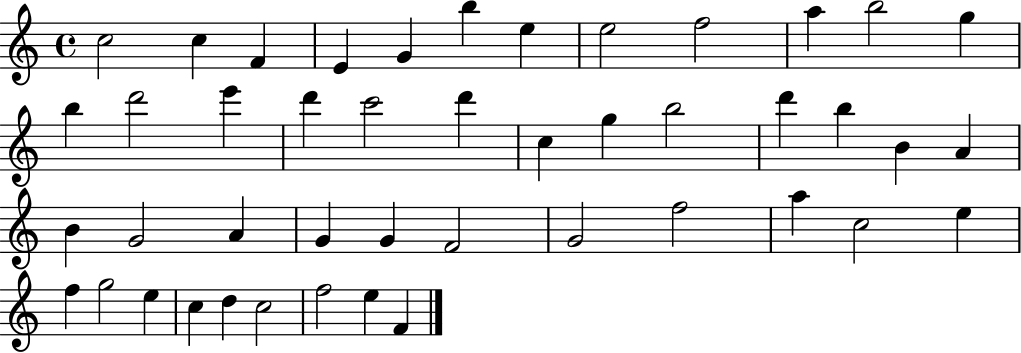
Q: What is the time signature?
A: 4/4